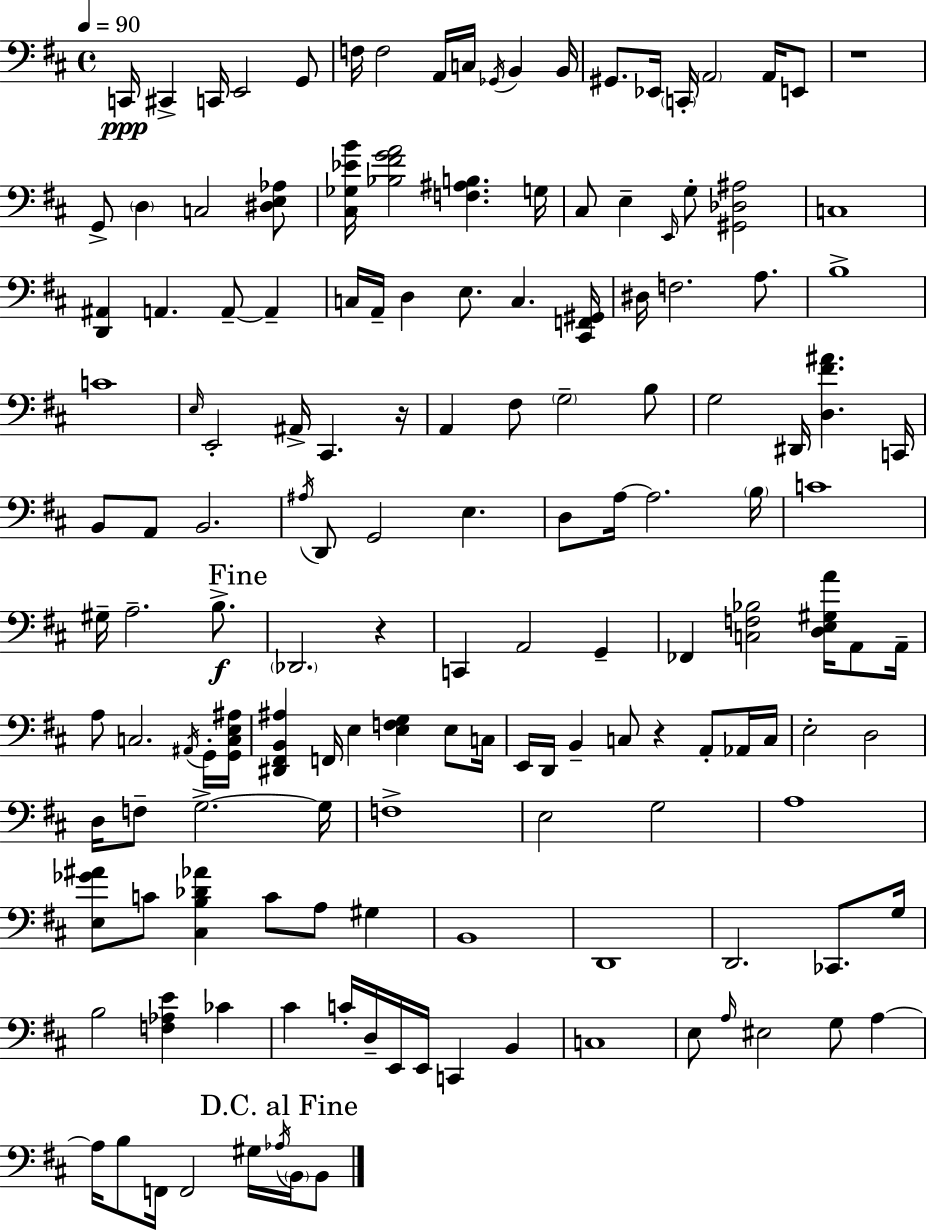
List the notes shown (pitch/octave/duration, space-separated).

C2/s C#2/q C2/s E2/h G2/e F3/s F3/h A2/s C3/s {Gb2/s} B2/q B2/s G#2/e. Eb2/s C2/s A2/h A2/s E2/e R/w G2/e D3/q C3/h [D#3,E3,Ab3]/e [C#3,Gb3,Eb4,B4]/s [Bb3,F#4,G4,A4]/h [F3,A#3,B3]/q. G3/s C#3/e E3/q {E2/s} G3/e [G#2,Db3,A#3]/h C3/w [D2,A#2]/q A2/q. A2/e A2/q C3/s A2/s D3/q E3/e. C3/q. [C#2,F2,G#2]/s D#3/s F3/h. A3/e. B3/w C4/w {E3/s} E2/h A#2/s C#2/q. R/s A2/q F#3/e G3/h B3/e G3/h D#2/s [D3,F#4,A#4]/q. C2/s B2/e A2/e B2/h. {A#3/s} D2/e G2/h E3/q. D3/e A3/s A3/h. B3/s C4/w G#3/s A3/h. B3/e. Db2/h. R/q C2/q A2/h G2/q Fb2/q [C3,F3,Bb3]/h [D3,E3,G#3,A4]/s A2/e A2/s A3/e C3/h. {A#2/s} G2/s [G2,C3,E3,A#3]/s [D#2,F#2,B2,A#3]/q F2/s E3/q [E3,F3,G3]/q E3/e C3/s E2/s D2/s B2/q C3/e R/q A2/e Ab2/s C3/s E3/h D3/h D3/s F3/e G3/h. G3/s F3/w E3/h G3/h A3/w [E3,Gb4,A#4]/e C4/e [C#3,B3,Db4,Ab4]/q C4/e A3/e G#3/q B2/w D2/w D2/h. Cb2/e. G3/s B3/h [F3,Ab3,E4]/q Cb4/q C#4/q C4/s D3/s E2/s E2/s C2/q B2/q C3/w E3/e {A3/s} E#3/h G3/e A3/q A3/s B3/e F2/s F2/h G#3/s {Ab3/s} B2/s B2/e